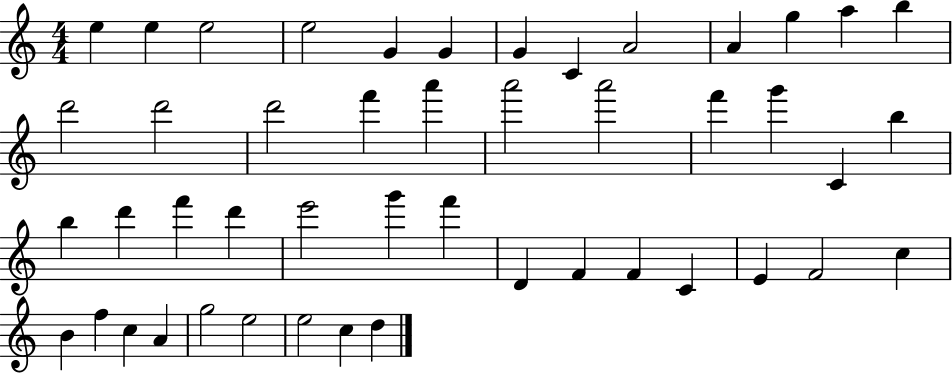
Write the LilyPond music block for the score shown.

{
  \clef treble
  \numericTimeSignature
  \time 4/4
  \key c \major
  e''4 e''4 e''2 | e''2 g'4 g'4 | g'4 c'4 a'2 | a'4 g''4 a''4 b''4 | \break d'''2 d'''2 | d'''2 f'''4 a'''4 | a'''2 a'''2 | f'''4 g'''4 c'4 b''4 | \break b''4 d'''4 f'''4 d'''4 | e'''2 g'''4 f'''4 | d'4 f'4 f'4 c'4 | e'4 f'2 c''4 | \break b'4 f''4 c''4 a'4 | g''2 e''2 | e''2 c''4 d''4 | \bar "|."
}